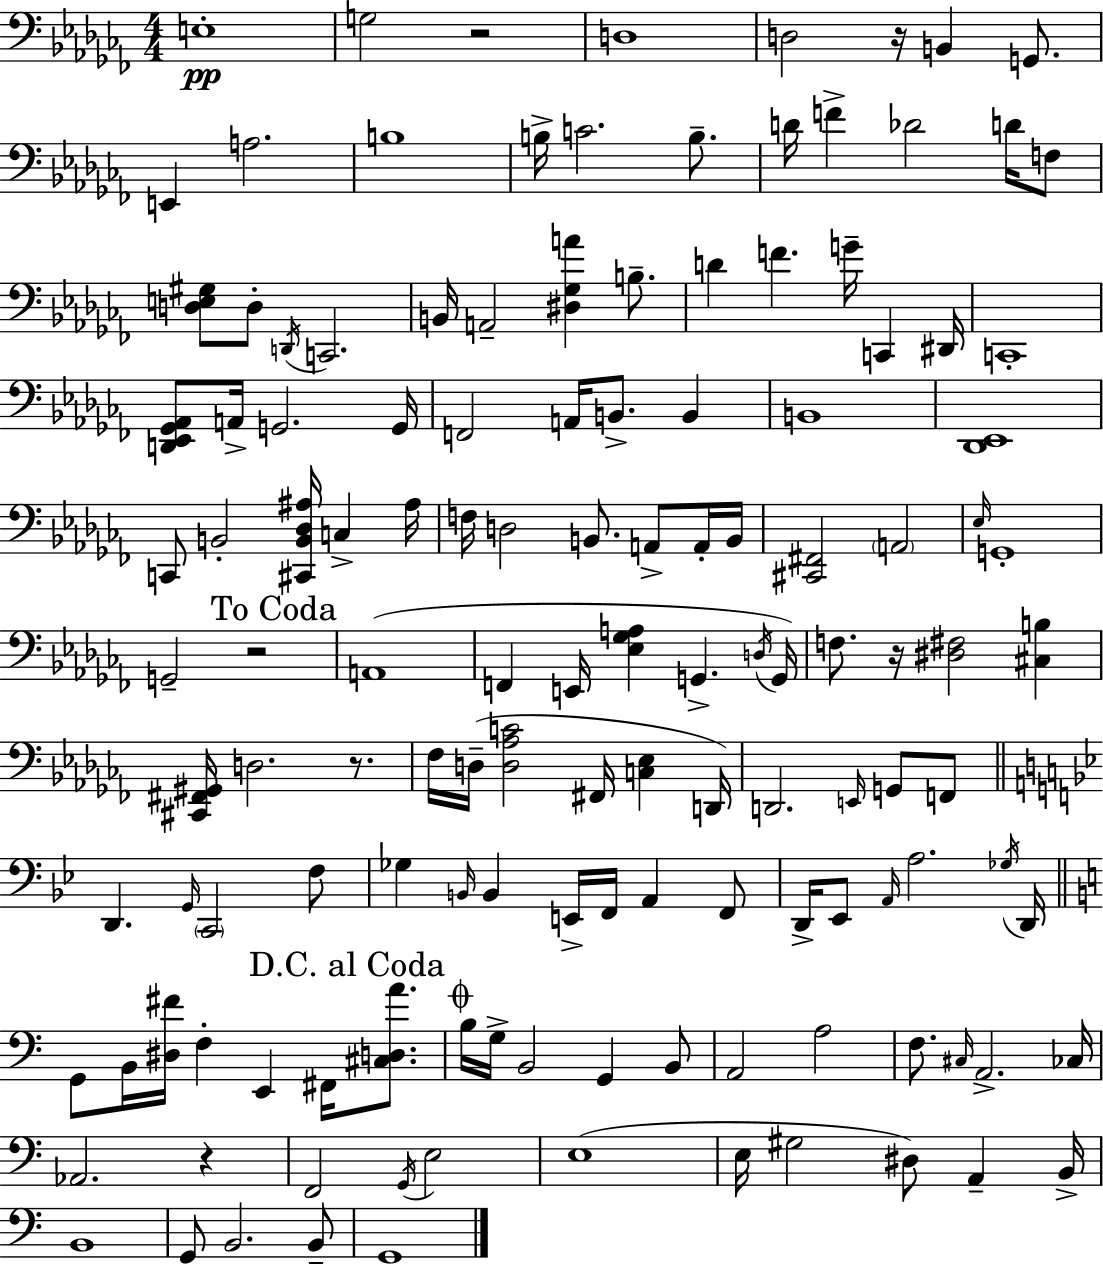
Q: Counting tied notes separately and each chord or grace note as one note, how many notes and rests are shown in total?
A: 135